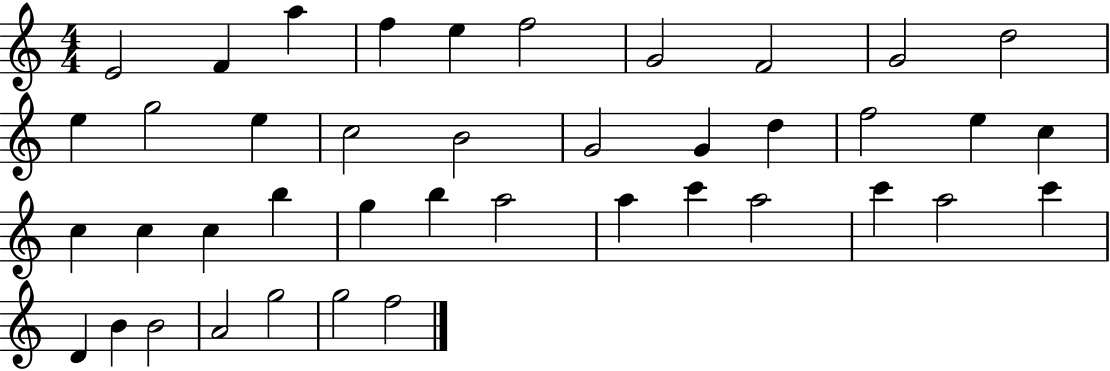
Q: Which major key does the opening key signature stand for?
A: C major